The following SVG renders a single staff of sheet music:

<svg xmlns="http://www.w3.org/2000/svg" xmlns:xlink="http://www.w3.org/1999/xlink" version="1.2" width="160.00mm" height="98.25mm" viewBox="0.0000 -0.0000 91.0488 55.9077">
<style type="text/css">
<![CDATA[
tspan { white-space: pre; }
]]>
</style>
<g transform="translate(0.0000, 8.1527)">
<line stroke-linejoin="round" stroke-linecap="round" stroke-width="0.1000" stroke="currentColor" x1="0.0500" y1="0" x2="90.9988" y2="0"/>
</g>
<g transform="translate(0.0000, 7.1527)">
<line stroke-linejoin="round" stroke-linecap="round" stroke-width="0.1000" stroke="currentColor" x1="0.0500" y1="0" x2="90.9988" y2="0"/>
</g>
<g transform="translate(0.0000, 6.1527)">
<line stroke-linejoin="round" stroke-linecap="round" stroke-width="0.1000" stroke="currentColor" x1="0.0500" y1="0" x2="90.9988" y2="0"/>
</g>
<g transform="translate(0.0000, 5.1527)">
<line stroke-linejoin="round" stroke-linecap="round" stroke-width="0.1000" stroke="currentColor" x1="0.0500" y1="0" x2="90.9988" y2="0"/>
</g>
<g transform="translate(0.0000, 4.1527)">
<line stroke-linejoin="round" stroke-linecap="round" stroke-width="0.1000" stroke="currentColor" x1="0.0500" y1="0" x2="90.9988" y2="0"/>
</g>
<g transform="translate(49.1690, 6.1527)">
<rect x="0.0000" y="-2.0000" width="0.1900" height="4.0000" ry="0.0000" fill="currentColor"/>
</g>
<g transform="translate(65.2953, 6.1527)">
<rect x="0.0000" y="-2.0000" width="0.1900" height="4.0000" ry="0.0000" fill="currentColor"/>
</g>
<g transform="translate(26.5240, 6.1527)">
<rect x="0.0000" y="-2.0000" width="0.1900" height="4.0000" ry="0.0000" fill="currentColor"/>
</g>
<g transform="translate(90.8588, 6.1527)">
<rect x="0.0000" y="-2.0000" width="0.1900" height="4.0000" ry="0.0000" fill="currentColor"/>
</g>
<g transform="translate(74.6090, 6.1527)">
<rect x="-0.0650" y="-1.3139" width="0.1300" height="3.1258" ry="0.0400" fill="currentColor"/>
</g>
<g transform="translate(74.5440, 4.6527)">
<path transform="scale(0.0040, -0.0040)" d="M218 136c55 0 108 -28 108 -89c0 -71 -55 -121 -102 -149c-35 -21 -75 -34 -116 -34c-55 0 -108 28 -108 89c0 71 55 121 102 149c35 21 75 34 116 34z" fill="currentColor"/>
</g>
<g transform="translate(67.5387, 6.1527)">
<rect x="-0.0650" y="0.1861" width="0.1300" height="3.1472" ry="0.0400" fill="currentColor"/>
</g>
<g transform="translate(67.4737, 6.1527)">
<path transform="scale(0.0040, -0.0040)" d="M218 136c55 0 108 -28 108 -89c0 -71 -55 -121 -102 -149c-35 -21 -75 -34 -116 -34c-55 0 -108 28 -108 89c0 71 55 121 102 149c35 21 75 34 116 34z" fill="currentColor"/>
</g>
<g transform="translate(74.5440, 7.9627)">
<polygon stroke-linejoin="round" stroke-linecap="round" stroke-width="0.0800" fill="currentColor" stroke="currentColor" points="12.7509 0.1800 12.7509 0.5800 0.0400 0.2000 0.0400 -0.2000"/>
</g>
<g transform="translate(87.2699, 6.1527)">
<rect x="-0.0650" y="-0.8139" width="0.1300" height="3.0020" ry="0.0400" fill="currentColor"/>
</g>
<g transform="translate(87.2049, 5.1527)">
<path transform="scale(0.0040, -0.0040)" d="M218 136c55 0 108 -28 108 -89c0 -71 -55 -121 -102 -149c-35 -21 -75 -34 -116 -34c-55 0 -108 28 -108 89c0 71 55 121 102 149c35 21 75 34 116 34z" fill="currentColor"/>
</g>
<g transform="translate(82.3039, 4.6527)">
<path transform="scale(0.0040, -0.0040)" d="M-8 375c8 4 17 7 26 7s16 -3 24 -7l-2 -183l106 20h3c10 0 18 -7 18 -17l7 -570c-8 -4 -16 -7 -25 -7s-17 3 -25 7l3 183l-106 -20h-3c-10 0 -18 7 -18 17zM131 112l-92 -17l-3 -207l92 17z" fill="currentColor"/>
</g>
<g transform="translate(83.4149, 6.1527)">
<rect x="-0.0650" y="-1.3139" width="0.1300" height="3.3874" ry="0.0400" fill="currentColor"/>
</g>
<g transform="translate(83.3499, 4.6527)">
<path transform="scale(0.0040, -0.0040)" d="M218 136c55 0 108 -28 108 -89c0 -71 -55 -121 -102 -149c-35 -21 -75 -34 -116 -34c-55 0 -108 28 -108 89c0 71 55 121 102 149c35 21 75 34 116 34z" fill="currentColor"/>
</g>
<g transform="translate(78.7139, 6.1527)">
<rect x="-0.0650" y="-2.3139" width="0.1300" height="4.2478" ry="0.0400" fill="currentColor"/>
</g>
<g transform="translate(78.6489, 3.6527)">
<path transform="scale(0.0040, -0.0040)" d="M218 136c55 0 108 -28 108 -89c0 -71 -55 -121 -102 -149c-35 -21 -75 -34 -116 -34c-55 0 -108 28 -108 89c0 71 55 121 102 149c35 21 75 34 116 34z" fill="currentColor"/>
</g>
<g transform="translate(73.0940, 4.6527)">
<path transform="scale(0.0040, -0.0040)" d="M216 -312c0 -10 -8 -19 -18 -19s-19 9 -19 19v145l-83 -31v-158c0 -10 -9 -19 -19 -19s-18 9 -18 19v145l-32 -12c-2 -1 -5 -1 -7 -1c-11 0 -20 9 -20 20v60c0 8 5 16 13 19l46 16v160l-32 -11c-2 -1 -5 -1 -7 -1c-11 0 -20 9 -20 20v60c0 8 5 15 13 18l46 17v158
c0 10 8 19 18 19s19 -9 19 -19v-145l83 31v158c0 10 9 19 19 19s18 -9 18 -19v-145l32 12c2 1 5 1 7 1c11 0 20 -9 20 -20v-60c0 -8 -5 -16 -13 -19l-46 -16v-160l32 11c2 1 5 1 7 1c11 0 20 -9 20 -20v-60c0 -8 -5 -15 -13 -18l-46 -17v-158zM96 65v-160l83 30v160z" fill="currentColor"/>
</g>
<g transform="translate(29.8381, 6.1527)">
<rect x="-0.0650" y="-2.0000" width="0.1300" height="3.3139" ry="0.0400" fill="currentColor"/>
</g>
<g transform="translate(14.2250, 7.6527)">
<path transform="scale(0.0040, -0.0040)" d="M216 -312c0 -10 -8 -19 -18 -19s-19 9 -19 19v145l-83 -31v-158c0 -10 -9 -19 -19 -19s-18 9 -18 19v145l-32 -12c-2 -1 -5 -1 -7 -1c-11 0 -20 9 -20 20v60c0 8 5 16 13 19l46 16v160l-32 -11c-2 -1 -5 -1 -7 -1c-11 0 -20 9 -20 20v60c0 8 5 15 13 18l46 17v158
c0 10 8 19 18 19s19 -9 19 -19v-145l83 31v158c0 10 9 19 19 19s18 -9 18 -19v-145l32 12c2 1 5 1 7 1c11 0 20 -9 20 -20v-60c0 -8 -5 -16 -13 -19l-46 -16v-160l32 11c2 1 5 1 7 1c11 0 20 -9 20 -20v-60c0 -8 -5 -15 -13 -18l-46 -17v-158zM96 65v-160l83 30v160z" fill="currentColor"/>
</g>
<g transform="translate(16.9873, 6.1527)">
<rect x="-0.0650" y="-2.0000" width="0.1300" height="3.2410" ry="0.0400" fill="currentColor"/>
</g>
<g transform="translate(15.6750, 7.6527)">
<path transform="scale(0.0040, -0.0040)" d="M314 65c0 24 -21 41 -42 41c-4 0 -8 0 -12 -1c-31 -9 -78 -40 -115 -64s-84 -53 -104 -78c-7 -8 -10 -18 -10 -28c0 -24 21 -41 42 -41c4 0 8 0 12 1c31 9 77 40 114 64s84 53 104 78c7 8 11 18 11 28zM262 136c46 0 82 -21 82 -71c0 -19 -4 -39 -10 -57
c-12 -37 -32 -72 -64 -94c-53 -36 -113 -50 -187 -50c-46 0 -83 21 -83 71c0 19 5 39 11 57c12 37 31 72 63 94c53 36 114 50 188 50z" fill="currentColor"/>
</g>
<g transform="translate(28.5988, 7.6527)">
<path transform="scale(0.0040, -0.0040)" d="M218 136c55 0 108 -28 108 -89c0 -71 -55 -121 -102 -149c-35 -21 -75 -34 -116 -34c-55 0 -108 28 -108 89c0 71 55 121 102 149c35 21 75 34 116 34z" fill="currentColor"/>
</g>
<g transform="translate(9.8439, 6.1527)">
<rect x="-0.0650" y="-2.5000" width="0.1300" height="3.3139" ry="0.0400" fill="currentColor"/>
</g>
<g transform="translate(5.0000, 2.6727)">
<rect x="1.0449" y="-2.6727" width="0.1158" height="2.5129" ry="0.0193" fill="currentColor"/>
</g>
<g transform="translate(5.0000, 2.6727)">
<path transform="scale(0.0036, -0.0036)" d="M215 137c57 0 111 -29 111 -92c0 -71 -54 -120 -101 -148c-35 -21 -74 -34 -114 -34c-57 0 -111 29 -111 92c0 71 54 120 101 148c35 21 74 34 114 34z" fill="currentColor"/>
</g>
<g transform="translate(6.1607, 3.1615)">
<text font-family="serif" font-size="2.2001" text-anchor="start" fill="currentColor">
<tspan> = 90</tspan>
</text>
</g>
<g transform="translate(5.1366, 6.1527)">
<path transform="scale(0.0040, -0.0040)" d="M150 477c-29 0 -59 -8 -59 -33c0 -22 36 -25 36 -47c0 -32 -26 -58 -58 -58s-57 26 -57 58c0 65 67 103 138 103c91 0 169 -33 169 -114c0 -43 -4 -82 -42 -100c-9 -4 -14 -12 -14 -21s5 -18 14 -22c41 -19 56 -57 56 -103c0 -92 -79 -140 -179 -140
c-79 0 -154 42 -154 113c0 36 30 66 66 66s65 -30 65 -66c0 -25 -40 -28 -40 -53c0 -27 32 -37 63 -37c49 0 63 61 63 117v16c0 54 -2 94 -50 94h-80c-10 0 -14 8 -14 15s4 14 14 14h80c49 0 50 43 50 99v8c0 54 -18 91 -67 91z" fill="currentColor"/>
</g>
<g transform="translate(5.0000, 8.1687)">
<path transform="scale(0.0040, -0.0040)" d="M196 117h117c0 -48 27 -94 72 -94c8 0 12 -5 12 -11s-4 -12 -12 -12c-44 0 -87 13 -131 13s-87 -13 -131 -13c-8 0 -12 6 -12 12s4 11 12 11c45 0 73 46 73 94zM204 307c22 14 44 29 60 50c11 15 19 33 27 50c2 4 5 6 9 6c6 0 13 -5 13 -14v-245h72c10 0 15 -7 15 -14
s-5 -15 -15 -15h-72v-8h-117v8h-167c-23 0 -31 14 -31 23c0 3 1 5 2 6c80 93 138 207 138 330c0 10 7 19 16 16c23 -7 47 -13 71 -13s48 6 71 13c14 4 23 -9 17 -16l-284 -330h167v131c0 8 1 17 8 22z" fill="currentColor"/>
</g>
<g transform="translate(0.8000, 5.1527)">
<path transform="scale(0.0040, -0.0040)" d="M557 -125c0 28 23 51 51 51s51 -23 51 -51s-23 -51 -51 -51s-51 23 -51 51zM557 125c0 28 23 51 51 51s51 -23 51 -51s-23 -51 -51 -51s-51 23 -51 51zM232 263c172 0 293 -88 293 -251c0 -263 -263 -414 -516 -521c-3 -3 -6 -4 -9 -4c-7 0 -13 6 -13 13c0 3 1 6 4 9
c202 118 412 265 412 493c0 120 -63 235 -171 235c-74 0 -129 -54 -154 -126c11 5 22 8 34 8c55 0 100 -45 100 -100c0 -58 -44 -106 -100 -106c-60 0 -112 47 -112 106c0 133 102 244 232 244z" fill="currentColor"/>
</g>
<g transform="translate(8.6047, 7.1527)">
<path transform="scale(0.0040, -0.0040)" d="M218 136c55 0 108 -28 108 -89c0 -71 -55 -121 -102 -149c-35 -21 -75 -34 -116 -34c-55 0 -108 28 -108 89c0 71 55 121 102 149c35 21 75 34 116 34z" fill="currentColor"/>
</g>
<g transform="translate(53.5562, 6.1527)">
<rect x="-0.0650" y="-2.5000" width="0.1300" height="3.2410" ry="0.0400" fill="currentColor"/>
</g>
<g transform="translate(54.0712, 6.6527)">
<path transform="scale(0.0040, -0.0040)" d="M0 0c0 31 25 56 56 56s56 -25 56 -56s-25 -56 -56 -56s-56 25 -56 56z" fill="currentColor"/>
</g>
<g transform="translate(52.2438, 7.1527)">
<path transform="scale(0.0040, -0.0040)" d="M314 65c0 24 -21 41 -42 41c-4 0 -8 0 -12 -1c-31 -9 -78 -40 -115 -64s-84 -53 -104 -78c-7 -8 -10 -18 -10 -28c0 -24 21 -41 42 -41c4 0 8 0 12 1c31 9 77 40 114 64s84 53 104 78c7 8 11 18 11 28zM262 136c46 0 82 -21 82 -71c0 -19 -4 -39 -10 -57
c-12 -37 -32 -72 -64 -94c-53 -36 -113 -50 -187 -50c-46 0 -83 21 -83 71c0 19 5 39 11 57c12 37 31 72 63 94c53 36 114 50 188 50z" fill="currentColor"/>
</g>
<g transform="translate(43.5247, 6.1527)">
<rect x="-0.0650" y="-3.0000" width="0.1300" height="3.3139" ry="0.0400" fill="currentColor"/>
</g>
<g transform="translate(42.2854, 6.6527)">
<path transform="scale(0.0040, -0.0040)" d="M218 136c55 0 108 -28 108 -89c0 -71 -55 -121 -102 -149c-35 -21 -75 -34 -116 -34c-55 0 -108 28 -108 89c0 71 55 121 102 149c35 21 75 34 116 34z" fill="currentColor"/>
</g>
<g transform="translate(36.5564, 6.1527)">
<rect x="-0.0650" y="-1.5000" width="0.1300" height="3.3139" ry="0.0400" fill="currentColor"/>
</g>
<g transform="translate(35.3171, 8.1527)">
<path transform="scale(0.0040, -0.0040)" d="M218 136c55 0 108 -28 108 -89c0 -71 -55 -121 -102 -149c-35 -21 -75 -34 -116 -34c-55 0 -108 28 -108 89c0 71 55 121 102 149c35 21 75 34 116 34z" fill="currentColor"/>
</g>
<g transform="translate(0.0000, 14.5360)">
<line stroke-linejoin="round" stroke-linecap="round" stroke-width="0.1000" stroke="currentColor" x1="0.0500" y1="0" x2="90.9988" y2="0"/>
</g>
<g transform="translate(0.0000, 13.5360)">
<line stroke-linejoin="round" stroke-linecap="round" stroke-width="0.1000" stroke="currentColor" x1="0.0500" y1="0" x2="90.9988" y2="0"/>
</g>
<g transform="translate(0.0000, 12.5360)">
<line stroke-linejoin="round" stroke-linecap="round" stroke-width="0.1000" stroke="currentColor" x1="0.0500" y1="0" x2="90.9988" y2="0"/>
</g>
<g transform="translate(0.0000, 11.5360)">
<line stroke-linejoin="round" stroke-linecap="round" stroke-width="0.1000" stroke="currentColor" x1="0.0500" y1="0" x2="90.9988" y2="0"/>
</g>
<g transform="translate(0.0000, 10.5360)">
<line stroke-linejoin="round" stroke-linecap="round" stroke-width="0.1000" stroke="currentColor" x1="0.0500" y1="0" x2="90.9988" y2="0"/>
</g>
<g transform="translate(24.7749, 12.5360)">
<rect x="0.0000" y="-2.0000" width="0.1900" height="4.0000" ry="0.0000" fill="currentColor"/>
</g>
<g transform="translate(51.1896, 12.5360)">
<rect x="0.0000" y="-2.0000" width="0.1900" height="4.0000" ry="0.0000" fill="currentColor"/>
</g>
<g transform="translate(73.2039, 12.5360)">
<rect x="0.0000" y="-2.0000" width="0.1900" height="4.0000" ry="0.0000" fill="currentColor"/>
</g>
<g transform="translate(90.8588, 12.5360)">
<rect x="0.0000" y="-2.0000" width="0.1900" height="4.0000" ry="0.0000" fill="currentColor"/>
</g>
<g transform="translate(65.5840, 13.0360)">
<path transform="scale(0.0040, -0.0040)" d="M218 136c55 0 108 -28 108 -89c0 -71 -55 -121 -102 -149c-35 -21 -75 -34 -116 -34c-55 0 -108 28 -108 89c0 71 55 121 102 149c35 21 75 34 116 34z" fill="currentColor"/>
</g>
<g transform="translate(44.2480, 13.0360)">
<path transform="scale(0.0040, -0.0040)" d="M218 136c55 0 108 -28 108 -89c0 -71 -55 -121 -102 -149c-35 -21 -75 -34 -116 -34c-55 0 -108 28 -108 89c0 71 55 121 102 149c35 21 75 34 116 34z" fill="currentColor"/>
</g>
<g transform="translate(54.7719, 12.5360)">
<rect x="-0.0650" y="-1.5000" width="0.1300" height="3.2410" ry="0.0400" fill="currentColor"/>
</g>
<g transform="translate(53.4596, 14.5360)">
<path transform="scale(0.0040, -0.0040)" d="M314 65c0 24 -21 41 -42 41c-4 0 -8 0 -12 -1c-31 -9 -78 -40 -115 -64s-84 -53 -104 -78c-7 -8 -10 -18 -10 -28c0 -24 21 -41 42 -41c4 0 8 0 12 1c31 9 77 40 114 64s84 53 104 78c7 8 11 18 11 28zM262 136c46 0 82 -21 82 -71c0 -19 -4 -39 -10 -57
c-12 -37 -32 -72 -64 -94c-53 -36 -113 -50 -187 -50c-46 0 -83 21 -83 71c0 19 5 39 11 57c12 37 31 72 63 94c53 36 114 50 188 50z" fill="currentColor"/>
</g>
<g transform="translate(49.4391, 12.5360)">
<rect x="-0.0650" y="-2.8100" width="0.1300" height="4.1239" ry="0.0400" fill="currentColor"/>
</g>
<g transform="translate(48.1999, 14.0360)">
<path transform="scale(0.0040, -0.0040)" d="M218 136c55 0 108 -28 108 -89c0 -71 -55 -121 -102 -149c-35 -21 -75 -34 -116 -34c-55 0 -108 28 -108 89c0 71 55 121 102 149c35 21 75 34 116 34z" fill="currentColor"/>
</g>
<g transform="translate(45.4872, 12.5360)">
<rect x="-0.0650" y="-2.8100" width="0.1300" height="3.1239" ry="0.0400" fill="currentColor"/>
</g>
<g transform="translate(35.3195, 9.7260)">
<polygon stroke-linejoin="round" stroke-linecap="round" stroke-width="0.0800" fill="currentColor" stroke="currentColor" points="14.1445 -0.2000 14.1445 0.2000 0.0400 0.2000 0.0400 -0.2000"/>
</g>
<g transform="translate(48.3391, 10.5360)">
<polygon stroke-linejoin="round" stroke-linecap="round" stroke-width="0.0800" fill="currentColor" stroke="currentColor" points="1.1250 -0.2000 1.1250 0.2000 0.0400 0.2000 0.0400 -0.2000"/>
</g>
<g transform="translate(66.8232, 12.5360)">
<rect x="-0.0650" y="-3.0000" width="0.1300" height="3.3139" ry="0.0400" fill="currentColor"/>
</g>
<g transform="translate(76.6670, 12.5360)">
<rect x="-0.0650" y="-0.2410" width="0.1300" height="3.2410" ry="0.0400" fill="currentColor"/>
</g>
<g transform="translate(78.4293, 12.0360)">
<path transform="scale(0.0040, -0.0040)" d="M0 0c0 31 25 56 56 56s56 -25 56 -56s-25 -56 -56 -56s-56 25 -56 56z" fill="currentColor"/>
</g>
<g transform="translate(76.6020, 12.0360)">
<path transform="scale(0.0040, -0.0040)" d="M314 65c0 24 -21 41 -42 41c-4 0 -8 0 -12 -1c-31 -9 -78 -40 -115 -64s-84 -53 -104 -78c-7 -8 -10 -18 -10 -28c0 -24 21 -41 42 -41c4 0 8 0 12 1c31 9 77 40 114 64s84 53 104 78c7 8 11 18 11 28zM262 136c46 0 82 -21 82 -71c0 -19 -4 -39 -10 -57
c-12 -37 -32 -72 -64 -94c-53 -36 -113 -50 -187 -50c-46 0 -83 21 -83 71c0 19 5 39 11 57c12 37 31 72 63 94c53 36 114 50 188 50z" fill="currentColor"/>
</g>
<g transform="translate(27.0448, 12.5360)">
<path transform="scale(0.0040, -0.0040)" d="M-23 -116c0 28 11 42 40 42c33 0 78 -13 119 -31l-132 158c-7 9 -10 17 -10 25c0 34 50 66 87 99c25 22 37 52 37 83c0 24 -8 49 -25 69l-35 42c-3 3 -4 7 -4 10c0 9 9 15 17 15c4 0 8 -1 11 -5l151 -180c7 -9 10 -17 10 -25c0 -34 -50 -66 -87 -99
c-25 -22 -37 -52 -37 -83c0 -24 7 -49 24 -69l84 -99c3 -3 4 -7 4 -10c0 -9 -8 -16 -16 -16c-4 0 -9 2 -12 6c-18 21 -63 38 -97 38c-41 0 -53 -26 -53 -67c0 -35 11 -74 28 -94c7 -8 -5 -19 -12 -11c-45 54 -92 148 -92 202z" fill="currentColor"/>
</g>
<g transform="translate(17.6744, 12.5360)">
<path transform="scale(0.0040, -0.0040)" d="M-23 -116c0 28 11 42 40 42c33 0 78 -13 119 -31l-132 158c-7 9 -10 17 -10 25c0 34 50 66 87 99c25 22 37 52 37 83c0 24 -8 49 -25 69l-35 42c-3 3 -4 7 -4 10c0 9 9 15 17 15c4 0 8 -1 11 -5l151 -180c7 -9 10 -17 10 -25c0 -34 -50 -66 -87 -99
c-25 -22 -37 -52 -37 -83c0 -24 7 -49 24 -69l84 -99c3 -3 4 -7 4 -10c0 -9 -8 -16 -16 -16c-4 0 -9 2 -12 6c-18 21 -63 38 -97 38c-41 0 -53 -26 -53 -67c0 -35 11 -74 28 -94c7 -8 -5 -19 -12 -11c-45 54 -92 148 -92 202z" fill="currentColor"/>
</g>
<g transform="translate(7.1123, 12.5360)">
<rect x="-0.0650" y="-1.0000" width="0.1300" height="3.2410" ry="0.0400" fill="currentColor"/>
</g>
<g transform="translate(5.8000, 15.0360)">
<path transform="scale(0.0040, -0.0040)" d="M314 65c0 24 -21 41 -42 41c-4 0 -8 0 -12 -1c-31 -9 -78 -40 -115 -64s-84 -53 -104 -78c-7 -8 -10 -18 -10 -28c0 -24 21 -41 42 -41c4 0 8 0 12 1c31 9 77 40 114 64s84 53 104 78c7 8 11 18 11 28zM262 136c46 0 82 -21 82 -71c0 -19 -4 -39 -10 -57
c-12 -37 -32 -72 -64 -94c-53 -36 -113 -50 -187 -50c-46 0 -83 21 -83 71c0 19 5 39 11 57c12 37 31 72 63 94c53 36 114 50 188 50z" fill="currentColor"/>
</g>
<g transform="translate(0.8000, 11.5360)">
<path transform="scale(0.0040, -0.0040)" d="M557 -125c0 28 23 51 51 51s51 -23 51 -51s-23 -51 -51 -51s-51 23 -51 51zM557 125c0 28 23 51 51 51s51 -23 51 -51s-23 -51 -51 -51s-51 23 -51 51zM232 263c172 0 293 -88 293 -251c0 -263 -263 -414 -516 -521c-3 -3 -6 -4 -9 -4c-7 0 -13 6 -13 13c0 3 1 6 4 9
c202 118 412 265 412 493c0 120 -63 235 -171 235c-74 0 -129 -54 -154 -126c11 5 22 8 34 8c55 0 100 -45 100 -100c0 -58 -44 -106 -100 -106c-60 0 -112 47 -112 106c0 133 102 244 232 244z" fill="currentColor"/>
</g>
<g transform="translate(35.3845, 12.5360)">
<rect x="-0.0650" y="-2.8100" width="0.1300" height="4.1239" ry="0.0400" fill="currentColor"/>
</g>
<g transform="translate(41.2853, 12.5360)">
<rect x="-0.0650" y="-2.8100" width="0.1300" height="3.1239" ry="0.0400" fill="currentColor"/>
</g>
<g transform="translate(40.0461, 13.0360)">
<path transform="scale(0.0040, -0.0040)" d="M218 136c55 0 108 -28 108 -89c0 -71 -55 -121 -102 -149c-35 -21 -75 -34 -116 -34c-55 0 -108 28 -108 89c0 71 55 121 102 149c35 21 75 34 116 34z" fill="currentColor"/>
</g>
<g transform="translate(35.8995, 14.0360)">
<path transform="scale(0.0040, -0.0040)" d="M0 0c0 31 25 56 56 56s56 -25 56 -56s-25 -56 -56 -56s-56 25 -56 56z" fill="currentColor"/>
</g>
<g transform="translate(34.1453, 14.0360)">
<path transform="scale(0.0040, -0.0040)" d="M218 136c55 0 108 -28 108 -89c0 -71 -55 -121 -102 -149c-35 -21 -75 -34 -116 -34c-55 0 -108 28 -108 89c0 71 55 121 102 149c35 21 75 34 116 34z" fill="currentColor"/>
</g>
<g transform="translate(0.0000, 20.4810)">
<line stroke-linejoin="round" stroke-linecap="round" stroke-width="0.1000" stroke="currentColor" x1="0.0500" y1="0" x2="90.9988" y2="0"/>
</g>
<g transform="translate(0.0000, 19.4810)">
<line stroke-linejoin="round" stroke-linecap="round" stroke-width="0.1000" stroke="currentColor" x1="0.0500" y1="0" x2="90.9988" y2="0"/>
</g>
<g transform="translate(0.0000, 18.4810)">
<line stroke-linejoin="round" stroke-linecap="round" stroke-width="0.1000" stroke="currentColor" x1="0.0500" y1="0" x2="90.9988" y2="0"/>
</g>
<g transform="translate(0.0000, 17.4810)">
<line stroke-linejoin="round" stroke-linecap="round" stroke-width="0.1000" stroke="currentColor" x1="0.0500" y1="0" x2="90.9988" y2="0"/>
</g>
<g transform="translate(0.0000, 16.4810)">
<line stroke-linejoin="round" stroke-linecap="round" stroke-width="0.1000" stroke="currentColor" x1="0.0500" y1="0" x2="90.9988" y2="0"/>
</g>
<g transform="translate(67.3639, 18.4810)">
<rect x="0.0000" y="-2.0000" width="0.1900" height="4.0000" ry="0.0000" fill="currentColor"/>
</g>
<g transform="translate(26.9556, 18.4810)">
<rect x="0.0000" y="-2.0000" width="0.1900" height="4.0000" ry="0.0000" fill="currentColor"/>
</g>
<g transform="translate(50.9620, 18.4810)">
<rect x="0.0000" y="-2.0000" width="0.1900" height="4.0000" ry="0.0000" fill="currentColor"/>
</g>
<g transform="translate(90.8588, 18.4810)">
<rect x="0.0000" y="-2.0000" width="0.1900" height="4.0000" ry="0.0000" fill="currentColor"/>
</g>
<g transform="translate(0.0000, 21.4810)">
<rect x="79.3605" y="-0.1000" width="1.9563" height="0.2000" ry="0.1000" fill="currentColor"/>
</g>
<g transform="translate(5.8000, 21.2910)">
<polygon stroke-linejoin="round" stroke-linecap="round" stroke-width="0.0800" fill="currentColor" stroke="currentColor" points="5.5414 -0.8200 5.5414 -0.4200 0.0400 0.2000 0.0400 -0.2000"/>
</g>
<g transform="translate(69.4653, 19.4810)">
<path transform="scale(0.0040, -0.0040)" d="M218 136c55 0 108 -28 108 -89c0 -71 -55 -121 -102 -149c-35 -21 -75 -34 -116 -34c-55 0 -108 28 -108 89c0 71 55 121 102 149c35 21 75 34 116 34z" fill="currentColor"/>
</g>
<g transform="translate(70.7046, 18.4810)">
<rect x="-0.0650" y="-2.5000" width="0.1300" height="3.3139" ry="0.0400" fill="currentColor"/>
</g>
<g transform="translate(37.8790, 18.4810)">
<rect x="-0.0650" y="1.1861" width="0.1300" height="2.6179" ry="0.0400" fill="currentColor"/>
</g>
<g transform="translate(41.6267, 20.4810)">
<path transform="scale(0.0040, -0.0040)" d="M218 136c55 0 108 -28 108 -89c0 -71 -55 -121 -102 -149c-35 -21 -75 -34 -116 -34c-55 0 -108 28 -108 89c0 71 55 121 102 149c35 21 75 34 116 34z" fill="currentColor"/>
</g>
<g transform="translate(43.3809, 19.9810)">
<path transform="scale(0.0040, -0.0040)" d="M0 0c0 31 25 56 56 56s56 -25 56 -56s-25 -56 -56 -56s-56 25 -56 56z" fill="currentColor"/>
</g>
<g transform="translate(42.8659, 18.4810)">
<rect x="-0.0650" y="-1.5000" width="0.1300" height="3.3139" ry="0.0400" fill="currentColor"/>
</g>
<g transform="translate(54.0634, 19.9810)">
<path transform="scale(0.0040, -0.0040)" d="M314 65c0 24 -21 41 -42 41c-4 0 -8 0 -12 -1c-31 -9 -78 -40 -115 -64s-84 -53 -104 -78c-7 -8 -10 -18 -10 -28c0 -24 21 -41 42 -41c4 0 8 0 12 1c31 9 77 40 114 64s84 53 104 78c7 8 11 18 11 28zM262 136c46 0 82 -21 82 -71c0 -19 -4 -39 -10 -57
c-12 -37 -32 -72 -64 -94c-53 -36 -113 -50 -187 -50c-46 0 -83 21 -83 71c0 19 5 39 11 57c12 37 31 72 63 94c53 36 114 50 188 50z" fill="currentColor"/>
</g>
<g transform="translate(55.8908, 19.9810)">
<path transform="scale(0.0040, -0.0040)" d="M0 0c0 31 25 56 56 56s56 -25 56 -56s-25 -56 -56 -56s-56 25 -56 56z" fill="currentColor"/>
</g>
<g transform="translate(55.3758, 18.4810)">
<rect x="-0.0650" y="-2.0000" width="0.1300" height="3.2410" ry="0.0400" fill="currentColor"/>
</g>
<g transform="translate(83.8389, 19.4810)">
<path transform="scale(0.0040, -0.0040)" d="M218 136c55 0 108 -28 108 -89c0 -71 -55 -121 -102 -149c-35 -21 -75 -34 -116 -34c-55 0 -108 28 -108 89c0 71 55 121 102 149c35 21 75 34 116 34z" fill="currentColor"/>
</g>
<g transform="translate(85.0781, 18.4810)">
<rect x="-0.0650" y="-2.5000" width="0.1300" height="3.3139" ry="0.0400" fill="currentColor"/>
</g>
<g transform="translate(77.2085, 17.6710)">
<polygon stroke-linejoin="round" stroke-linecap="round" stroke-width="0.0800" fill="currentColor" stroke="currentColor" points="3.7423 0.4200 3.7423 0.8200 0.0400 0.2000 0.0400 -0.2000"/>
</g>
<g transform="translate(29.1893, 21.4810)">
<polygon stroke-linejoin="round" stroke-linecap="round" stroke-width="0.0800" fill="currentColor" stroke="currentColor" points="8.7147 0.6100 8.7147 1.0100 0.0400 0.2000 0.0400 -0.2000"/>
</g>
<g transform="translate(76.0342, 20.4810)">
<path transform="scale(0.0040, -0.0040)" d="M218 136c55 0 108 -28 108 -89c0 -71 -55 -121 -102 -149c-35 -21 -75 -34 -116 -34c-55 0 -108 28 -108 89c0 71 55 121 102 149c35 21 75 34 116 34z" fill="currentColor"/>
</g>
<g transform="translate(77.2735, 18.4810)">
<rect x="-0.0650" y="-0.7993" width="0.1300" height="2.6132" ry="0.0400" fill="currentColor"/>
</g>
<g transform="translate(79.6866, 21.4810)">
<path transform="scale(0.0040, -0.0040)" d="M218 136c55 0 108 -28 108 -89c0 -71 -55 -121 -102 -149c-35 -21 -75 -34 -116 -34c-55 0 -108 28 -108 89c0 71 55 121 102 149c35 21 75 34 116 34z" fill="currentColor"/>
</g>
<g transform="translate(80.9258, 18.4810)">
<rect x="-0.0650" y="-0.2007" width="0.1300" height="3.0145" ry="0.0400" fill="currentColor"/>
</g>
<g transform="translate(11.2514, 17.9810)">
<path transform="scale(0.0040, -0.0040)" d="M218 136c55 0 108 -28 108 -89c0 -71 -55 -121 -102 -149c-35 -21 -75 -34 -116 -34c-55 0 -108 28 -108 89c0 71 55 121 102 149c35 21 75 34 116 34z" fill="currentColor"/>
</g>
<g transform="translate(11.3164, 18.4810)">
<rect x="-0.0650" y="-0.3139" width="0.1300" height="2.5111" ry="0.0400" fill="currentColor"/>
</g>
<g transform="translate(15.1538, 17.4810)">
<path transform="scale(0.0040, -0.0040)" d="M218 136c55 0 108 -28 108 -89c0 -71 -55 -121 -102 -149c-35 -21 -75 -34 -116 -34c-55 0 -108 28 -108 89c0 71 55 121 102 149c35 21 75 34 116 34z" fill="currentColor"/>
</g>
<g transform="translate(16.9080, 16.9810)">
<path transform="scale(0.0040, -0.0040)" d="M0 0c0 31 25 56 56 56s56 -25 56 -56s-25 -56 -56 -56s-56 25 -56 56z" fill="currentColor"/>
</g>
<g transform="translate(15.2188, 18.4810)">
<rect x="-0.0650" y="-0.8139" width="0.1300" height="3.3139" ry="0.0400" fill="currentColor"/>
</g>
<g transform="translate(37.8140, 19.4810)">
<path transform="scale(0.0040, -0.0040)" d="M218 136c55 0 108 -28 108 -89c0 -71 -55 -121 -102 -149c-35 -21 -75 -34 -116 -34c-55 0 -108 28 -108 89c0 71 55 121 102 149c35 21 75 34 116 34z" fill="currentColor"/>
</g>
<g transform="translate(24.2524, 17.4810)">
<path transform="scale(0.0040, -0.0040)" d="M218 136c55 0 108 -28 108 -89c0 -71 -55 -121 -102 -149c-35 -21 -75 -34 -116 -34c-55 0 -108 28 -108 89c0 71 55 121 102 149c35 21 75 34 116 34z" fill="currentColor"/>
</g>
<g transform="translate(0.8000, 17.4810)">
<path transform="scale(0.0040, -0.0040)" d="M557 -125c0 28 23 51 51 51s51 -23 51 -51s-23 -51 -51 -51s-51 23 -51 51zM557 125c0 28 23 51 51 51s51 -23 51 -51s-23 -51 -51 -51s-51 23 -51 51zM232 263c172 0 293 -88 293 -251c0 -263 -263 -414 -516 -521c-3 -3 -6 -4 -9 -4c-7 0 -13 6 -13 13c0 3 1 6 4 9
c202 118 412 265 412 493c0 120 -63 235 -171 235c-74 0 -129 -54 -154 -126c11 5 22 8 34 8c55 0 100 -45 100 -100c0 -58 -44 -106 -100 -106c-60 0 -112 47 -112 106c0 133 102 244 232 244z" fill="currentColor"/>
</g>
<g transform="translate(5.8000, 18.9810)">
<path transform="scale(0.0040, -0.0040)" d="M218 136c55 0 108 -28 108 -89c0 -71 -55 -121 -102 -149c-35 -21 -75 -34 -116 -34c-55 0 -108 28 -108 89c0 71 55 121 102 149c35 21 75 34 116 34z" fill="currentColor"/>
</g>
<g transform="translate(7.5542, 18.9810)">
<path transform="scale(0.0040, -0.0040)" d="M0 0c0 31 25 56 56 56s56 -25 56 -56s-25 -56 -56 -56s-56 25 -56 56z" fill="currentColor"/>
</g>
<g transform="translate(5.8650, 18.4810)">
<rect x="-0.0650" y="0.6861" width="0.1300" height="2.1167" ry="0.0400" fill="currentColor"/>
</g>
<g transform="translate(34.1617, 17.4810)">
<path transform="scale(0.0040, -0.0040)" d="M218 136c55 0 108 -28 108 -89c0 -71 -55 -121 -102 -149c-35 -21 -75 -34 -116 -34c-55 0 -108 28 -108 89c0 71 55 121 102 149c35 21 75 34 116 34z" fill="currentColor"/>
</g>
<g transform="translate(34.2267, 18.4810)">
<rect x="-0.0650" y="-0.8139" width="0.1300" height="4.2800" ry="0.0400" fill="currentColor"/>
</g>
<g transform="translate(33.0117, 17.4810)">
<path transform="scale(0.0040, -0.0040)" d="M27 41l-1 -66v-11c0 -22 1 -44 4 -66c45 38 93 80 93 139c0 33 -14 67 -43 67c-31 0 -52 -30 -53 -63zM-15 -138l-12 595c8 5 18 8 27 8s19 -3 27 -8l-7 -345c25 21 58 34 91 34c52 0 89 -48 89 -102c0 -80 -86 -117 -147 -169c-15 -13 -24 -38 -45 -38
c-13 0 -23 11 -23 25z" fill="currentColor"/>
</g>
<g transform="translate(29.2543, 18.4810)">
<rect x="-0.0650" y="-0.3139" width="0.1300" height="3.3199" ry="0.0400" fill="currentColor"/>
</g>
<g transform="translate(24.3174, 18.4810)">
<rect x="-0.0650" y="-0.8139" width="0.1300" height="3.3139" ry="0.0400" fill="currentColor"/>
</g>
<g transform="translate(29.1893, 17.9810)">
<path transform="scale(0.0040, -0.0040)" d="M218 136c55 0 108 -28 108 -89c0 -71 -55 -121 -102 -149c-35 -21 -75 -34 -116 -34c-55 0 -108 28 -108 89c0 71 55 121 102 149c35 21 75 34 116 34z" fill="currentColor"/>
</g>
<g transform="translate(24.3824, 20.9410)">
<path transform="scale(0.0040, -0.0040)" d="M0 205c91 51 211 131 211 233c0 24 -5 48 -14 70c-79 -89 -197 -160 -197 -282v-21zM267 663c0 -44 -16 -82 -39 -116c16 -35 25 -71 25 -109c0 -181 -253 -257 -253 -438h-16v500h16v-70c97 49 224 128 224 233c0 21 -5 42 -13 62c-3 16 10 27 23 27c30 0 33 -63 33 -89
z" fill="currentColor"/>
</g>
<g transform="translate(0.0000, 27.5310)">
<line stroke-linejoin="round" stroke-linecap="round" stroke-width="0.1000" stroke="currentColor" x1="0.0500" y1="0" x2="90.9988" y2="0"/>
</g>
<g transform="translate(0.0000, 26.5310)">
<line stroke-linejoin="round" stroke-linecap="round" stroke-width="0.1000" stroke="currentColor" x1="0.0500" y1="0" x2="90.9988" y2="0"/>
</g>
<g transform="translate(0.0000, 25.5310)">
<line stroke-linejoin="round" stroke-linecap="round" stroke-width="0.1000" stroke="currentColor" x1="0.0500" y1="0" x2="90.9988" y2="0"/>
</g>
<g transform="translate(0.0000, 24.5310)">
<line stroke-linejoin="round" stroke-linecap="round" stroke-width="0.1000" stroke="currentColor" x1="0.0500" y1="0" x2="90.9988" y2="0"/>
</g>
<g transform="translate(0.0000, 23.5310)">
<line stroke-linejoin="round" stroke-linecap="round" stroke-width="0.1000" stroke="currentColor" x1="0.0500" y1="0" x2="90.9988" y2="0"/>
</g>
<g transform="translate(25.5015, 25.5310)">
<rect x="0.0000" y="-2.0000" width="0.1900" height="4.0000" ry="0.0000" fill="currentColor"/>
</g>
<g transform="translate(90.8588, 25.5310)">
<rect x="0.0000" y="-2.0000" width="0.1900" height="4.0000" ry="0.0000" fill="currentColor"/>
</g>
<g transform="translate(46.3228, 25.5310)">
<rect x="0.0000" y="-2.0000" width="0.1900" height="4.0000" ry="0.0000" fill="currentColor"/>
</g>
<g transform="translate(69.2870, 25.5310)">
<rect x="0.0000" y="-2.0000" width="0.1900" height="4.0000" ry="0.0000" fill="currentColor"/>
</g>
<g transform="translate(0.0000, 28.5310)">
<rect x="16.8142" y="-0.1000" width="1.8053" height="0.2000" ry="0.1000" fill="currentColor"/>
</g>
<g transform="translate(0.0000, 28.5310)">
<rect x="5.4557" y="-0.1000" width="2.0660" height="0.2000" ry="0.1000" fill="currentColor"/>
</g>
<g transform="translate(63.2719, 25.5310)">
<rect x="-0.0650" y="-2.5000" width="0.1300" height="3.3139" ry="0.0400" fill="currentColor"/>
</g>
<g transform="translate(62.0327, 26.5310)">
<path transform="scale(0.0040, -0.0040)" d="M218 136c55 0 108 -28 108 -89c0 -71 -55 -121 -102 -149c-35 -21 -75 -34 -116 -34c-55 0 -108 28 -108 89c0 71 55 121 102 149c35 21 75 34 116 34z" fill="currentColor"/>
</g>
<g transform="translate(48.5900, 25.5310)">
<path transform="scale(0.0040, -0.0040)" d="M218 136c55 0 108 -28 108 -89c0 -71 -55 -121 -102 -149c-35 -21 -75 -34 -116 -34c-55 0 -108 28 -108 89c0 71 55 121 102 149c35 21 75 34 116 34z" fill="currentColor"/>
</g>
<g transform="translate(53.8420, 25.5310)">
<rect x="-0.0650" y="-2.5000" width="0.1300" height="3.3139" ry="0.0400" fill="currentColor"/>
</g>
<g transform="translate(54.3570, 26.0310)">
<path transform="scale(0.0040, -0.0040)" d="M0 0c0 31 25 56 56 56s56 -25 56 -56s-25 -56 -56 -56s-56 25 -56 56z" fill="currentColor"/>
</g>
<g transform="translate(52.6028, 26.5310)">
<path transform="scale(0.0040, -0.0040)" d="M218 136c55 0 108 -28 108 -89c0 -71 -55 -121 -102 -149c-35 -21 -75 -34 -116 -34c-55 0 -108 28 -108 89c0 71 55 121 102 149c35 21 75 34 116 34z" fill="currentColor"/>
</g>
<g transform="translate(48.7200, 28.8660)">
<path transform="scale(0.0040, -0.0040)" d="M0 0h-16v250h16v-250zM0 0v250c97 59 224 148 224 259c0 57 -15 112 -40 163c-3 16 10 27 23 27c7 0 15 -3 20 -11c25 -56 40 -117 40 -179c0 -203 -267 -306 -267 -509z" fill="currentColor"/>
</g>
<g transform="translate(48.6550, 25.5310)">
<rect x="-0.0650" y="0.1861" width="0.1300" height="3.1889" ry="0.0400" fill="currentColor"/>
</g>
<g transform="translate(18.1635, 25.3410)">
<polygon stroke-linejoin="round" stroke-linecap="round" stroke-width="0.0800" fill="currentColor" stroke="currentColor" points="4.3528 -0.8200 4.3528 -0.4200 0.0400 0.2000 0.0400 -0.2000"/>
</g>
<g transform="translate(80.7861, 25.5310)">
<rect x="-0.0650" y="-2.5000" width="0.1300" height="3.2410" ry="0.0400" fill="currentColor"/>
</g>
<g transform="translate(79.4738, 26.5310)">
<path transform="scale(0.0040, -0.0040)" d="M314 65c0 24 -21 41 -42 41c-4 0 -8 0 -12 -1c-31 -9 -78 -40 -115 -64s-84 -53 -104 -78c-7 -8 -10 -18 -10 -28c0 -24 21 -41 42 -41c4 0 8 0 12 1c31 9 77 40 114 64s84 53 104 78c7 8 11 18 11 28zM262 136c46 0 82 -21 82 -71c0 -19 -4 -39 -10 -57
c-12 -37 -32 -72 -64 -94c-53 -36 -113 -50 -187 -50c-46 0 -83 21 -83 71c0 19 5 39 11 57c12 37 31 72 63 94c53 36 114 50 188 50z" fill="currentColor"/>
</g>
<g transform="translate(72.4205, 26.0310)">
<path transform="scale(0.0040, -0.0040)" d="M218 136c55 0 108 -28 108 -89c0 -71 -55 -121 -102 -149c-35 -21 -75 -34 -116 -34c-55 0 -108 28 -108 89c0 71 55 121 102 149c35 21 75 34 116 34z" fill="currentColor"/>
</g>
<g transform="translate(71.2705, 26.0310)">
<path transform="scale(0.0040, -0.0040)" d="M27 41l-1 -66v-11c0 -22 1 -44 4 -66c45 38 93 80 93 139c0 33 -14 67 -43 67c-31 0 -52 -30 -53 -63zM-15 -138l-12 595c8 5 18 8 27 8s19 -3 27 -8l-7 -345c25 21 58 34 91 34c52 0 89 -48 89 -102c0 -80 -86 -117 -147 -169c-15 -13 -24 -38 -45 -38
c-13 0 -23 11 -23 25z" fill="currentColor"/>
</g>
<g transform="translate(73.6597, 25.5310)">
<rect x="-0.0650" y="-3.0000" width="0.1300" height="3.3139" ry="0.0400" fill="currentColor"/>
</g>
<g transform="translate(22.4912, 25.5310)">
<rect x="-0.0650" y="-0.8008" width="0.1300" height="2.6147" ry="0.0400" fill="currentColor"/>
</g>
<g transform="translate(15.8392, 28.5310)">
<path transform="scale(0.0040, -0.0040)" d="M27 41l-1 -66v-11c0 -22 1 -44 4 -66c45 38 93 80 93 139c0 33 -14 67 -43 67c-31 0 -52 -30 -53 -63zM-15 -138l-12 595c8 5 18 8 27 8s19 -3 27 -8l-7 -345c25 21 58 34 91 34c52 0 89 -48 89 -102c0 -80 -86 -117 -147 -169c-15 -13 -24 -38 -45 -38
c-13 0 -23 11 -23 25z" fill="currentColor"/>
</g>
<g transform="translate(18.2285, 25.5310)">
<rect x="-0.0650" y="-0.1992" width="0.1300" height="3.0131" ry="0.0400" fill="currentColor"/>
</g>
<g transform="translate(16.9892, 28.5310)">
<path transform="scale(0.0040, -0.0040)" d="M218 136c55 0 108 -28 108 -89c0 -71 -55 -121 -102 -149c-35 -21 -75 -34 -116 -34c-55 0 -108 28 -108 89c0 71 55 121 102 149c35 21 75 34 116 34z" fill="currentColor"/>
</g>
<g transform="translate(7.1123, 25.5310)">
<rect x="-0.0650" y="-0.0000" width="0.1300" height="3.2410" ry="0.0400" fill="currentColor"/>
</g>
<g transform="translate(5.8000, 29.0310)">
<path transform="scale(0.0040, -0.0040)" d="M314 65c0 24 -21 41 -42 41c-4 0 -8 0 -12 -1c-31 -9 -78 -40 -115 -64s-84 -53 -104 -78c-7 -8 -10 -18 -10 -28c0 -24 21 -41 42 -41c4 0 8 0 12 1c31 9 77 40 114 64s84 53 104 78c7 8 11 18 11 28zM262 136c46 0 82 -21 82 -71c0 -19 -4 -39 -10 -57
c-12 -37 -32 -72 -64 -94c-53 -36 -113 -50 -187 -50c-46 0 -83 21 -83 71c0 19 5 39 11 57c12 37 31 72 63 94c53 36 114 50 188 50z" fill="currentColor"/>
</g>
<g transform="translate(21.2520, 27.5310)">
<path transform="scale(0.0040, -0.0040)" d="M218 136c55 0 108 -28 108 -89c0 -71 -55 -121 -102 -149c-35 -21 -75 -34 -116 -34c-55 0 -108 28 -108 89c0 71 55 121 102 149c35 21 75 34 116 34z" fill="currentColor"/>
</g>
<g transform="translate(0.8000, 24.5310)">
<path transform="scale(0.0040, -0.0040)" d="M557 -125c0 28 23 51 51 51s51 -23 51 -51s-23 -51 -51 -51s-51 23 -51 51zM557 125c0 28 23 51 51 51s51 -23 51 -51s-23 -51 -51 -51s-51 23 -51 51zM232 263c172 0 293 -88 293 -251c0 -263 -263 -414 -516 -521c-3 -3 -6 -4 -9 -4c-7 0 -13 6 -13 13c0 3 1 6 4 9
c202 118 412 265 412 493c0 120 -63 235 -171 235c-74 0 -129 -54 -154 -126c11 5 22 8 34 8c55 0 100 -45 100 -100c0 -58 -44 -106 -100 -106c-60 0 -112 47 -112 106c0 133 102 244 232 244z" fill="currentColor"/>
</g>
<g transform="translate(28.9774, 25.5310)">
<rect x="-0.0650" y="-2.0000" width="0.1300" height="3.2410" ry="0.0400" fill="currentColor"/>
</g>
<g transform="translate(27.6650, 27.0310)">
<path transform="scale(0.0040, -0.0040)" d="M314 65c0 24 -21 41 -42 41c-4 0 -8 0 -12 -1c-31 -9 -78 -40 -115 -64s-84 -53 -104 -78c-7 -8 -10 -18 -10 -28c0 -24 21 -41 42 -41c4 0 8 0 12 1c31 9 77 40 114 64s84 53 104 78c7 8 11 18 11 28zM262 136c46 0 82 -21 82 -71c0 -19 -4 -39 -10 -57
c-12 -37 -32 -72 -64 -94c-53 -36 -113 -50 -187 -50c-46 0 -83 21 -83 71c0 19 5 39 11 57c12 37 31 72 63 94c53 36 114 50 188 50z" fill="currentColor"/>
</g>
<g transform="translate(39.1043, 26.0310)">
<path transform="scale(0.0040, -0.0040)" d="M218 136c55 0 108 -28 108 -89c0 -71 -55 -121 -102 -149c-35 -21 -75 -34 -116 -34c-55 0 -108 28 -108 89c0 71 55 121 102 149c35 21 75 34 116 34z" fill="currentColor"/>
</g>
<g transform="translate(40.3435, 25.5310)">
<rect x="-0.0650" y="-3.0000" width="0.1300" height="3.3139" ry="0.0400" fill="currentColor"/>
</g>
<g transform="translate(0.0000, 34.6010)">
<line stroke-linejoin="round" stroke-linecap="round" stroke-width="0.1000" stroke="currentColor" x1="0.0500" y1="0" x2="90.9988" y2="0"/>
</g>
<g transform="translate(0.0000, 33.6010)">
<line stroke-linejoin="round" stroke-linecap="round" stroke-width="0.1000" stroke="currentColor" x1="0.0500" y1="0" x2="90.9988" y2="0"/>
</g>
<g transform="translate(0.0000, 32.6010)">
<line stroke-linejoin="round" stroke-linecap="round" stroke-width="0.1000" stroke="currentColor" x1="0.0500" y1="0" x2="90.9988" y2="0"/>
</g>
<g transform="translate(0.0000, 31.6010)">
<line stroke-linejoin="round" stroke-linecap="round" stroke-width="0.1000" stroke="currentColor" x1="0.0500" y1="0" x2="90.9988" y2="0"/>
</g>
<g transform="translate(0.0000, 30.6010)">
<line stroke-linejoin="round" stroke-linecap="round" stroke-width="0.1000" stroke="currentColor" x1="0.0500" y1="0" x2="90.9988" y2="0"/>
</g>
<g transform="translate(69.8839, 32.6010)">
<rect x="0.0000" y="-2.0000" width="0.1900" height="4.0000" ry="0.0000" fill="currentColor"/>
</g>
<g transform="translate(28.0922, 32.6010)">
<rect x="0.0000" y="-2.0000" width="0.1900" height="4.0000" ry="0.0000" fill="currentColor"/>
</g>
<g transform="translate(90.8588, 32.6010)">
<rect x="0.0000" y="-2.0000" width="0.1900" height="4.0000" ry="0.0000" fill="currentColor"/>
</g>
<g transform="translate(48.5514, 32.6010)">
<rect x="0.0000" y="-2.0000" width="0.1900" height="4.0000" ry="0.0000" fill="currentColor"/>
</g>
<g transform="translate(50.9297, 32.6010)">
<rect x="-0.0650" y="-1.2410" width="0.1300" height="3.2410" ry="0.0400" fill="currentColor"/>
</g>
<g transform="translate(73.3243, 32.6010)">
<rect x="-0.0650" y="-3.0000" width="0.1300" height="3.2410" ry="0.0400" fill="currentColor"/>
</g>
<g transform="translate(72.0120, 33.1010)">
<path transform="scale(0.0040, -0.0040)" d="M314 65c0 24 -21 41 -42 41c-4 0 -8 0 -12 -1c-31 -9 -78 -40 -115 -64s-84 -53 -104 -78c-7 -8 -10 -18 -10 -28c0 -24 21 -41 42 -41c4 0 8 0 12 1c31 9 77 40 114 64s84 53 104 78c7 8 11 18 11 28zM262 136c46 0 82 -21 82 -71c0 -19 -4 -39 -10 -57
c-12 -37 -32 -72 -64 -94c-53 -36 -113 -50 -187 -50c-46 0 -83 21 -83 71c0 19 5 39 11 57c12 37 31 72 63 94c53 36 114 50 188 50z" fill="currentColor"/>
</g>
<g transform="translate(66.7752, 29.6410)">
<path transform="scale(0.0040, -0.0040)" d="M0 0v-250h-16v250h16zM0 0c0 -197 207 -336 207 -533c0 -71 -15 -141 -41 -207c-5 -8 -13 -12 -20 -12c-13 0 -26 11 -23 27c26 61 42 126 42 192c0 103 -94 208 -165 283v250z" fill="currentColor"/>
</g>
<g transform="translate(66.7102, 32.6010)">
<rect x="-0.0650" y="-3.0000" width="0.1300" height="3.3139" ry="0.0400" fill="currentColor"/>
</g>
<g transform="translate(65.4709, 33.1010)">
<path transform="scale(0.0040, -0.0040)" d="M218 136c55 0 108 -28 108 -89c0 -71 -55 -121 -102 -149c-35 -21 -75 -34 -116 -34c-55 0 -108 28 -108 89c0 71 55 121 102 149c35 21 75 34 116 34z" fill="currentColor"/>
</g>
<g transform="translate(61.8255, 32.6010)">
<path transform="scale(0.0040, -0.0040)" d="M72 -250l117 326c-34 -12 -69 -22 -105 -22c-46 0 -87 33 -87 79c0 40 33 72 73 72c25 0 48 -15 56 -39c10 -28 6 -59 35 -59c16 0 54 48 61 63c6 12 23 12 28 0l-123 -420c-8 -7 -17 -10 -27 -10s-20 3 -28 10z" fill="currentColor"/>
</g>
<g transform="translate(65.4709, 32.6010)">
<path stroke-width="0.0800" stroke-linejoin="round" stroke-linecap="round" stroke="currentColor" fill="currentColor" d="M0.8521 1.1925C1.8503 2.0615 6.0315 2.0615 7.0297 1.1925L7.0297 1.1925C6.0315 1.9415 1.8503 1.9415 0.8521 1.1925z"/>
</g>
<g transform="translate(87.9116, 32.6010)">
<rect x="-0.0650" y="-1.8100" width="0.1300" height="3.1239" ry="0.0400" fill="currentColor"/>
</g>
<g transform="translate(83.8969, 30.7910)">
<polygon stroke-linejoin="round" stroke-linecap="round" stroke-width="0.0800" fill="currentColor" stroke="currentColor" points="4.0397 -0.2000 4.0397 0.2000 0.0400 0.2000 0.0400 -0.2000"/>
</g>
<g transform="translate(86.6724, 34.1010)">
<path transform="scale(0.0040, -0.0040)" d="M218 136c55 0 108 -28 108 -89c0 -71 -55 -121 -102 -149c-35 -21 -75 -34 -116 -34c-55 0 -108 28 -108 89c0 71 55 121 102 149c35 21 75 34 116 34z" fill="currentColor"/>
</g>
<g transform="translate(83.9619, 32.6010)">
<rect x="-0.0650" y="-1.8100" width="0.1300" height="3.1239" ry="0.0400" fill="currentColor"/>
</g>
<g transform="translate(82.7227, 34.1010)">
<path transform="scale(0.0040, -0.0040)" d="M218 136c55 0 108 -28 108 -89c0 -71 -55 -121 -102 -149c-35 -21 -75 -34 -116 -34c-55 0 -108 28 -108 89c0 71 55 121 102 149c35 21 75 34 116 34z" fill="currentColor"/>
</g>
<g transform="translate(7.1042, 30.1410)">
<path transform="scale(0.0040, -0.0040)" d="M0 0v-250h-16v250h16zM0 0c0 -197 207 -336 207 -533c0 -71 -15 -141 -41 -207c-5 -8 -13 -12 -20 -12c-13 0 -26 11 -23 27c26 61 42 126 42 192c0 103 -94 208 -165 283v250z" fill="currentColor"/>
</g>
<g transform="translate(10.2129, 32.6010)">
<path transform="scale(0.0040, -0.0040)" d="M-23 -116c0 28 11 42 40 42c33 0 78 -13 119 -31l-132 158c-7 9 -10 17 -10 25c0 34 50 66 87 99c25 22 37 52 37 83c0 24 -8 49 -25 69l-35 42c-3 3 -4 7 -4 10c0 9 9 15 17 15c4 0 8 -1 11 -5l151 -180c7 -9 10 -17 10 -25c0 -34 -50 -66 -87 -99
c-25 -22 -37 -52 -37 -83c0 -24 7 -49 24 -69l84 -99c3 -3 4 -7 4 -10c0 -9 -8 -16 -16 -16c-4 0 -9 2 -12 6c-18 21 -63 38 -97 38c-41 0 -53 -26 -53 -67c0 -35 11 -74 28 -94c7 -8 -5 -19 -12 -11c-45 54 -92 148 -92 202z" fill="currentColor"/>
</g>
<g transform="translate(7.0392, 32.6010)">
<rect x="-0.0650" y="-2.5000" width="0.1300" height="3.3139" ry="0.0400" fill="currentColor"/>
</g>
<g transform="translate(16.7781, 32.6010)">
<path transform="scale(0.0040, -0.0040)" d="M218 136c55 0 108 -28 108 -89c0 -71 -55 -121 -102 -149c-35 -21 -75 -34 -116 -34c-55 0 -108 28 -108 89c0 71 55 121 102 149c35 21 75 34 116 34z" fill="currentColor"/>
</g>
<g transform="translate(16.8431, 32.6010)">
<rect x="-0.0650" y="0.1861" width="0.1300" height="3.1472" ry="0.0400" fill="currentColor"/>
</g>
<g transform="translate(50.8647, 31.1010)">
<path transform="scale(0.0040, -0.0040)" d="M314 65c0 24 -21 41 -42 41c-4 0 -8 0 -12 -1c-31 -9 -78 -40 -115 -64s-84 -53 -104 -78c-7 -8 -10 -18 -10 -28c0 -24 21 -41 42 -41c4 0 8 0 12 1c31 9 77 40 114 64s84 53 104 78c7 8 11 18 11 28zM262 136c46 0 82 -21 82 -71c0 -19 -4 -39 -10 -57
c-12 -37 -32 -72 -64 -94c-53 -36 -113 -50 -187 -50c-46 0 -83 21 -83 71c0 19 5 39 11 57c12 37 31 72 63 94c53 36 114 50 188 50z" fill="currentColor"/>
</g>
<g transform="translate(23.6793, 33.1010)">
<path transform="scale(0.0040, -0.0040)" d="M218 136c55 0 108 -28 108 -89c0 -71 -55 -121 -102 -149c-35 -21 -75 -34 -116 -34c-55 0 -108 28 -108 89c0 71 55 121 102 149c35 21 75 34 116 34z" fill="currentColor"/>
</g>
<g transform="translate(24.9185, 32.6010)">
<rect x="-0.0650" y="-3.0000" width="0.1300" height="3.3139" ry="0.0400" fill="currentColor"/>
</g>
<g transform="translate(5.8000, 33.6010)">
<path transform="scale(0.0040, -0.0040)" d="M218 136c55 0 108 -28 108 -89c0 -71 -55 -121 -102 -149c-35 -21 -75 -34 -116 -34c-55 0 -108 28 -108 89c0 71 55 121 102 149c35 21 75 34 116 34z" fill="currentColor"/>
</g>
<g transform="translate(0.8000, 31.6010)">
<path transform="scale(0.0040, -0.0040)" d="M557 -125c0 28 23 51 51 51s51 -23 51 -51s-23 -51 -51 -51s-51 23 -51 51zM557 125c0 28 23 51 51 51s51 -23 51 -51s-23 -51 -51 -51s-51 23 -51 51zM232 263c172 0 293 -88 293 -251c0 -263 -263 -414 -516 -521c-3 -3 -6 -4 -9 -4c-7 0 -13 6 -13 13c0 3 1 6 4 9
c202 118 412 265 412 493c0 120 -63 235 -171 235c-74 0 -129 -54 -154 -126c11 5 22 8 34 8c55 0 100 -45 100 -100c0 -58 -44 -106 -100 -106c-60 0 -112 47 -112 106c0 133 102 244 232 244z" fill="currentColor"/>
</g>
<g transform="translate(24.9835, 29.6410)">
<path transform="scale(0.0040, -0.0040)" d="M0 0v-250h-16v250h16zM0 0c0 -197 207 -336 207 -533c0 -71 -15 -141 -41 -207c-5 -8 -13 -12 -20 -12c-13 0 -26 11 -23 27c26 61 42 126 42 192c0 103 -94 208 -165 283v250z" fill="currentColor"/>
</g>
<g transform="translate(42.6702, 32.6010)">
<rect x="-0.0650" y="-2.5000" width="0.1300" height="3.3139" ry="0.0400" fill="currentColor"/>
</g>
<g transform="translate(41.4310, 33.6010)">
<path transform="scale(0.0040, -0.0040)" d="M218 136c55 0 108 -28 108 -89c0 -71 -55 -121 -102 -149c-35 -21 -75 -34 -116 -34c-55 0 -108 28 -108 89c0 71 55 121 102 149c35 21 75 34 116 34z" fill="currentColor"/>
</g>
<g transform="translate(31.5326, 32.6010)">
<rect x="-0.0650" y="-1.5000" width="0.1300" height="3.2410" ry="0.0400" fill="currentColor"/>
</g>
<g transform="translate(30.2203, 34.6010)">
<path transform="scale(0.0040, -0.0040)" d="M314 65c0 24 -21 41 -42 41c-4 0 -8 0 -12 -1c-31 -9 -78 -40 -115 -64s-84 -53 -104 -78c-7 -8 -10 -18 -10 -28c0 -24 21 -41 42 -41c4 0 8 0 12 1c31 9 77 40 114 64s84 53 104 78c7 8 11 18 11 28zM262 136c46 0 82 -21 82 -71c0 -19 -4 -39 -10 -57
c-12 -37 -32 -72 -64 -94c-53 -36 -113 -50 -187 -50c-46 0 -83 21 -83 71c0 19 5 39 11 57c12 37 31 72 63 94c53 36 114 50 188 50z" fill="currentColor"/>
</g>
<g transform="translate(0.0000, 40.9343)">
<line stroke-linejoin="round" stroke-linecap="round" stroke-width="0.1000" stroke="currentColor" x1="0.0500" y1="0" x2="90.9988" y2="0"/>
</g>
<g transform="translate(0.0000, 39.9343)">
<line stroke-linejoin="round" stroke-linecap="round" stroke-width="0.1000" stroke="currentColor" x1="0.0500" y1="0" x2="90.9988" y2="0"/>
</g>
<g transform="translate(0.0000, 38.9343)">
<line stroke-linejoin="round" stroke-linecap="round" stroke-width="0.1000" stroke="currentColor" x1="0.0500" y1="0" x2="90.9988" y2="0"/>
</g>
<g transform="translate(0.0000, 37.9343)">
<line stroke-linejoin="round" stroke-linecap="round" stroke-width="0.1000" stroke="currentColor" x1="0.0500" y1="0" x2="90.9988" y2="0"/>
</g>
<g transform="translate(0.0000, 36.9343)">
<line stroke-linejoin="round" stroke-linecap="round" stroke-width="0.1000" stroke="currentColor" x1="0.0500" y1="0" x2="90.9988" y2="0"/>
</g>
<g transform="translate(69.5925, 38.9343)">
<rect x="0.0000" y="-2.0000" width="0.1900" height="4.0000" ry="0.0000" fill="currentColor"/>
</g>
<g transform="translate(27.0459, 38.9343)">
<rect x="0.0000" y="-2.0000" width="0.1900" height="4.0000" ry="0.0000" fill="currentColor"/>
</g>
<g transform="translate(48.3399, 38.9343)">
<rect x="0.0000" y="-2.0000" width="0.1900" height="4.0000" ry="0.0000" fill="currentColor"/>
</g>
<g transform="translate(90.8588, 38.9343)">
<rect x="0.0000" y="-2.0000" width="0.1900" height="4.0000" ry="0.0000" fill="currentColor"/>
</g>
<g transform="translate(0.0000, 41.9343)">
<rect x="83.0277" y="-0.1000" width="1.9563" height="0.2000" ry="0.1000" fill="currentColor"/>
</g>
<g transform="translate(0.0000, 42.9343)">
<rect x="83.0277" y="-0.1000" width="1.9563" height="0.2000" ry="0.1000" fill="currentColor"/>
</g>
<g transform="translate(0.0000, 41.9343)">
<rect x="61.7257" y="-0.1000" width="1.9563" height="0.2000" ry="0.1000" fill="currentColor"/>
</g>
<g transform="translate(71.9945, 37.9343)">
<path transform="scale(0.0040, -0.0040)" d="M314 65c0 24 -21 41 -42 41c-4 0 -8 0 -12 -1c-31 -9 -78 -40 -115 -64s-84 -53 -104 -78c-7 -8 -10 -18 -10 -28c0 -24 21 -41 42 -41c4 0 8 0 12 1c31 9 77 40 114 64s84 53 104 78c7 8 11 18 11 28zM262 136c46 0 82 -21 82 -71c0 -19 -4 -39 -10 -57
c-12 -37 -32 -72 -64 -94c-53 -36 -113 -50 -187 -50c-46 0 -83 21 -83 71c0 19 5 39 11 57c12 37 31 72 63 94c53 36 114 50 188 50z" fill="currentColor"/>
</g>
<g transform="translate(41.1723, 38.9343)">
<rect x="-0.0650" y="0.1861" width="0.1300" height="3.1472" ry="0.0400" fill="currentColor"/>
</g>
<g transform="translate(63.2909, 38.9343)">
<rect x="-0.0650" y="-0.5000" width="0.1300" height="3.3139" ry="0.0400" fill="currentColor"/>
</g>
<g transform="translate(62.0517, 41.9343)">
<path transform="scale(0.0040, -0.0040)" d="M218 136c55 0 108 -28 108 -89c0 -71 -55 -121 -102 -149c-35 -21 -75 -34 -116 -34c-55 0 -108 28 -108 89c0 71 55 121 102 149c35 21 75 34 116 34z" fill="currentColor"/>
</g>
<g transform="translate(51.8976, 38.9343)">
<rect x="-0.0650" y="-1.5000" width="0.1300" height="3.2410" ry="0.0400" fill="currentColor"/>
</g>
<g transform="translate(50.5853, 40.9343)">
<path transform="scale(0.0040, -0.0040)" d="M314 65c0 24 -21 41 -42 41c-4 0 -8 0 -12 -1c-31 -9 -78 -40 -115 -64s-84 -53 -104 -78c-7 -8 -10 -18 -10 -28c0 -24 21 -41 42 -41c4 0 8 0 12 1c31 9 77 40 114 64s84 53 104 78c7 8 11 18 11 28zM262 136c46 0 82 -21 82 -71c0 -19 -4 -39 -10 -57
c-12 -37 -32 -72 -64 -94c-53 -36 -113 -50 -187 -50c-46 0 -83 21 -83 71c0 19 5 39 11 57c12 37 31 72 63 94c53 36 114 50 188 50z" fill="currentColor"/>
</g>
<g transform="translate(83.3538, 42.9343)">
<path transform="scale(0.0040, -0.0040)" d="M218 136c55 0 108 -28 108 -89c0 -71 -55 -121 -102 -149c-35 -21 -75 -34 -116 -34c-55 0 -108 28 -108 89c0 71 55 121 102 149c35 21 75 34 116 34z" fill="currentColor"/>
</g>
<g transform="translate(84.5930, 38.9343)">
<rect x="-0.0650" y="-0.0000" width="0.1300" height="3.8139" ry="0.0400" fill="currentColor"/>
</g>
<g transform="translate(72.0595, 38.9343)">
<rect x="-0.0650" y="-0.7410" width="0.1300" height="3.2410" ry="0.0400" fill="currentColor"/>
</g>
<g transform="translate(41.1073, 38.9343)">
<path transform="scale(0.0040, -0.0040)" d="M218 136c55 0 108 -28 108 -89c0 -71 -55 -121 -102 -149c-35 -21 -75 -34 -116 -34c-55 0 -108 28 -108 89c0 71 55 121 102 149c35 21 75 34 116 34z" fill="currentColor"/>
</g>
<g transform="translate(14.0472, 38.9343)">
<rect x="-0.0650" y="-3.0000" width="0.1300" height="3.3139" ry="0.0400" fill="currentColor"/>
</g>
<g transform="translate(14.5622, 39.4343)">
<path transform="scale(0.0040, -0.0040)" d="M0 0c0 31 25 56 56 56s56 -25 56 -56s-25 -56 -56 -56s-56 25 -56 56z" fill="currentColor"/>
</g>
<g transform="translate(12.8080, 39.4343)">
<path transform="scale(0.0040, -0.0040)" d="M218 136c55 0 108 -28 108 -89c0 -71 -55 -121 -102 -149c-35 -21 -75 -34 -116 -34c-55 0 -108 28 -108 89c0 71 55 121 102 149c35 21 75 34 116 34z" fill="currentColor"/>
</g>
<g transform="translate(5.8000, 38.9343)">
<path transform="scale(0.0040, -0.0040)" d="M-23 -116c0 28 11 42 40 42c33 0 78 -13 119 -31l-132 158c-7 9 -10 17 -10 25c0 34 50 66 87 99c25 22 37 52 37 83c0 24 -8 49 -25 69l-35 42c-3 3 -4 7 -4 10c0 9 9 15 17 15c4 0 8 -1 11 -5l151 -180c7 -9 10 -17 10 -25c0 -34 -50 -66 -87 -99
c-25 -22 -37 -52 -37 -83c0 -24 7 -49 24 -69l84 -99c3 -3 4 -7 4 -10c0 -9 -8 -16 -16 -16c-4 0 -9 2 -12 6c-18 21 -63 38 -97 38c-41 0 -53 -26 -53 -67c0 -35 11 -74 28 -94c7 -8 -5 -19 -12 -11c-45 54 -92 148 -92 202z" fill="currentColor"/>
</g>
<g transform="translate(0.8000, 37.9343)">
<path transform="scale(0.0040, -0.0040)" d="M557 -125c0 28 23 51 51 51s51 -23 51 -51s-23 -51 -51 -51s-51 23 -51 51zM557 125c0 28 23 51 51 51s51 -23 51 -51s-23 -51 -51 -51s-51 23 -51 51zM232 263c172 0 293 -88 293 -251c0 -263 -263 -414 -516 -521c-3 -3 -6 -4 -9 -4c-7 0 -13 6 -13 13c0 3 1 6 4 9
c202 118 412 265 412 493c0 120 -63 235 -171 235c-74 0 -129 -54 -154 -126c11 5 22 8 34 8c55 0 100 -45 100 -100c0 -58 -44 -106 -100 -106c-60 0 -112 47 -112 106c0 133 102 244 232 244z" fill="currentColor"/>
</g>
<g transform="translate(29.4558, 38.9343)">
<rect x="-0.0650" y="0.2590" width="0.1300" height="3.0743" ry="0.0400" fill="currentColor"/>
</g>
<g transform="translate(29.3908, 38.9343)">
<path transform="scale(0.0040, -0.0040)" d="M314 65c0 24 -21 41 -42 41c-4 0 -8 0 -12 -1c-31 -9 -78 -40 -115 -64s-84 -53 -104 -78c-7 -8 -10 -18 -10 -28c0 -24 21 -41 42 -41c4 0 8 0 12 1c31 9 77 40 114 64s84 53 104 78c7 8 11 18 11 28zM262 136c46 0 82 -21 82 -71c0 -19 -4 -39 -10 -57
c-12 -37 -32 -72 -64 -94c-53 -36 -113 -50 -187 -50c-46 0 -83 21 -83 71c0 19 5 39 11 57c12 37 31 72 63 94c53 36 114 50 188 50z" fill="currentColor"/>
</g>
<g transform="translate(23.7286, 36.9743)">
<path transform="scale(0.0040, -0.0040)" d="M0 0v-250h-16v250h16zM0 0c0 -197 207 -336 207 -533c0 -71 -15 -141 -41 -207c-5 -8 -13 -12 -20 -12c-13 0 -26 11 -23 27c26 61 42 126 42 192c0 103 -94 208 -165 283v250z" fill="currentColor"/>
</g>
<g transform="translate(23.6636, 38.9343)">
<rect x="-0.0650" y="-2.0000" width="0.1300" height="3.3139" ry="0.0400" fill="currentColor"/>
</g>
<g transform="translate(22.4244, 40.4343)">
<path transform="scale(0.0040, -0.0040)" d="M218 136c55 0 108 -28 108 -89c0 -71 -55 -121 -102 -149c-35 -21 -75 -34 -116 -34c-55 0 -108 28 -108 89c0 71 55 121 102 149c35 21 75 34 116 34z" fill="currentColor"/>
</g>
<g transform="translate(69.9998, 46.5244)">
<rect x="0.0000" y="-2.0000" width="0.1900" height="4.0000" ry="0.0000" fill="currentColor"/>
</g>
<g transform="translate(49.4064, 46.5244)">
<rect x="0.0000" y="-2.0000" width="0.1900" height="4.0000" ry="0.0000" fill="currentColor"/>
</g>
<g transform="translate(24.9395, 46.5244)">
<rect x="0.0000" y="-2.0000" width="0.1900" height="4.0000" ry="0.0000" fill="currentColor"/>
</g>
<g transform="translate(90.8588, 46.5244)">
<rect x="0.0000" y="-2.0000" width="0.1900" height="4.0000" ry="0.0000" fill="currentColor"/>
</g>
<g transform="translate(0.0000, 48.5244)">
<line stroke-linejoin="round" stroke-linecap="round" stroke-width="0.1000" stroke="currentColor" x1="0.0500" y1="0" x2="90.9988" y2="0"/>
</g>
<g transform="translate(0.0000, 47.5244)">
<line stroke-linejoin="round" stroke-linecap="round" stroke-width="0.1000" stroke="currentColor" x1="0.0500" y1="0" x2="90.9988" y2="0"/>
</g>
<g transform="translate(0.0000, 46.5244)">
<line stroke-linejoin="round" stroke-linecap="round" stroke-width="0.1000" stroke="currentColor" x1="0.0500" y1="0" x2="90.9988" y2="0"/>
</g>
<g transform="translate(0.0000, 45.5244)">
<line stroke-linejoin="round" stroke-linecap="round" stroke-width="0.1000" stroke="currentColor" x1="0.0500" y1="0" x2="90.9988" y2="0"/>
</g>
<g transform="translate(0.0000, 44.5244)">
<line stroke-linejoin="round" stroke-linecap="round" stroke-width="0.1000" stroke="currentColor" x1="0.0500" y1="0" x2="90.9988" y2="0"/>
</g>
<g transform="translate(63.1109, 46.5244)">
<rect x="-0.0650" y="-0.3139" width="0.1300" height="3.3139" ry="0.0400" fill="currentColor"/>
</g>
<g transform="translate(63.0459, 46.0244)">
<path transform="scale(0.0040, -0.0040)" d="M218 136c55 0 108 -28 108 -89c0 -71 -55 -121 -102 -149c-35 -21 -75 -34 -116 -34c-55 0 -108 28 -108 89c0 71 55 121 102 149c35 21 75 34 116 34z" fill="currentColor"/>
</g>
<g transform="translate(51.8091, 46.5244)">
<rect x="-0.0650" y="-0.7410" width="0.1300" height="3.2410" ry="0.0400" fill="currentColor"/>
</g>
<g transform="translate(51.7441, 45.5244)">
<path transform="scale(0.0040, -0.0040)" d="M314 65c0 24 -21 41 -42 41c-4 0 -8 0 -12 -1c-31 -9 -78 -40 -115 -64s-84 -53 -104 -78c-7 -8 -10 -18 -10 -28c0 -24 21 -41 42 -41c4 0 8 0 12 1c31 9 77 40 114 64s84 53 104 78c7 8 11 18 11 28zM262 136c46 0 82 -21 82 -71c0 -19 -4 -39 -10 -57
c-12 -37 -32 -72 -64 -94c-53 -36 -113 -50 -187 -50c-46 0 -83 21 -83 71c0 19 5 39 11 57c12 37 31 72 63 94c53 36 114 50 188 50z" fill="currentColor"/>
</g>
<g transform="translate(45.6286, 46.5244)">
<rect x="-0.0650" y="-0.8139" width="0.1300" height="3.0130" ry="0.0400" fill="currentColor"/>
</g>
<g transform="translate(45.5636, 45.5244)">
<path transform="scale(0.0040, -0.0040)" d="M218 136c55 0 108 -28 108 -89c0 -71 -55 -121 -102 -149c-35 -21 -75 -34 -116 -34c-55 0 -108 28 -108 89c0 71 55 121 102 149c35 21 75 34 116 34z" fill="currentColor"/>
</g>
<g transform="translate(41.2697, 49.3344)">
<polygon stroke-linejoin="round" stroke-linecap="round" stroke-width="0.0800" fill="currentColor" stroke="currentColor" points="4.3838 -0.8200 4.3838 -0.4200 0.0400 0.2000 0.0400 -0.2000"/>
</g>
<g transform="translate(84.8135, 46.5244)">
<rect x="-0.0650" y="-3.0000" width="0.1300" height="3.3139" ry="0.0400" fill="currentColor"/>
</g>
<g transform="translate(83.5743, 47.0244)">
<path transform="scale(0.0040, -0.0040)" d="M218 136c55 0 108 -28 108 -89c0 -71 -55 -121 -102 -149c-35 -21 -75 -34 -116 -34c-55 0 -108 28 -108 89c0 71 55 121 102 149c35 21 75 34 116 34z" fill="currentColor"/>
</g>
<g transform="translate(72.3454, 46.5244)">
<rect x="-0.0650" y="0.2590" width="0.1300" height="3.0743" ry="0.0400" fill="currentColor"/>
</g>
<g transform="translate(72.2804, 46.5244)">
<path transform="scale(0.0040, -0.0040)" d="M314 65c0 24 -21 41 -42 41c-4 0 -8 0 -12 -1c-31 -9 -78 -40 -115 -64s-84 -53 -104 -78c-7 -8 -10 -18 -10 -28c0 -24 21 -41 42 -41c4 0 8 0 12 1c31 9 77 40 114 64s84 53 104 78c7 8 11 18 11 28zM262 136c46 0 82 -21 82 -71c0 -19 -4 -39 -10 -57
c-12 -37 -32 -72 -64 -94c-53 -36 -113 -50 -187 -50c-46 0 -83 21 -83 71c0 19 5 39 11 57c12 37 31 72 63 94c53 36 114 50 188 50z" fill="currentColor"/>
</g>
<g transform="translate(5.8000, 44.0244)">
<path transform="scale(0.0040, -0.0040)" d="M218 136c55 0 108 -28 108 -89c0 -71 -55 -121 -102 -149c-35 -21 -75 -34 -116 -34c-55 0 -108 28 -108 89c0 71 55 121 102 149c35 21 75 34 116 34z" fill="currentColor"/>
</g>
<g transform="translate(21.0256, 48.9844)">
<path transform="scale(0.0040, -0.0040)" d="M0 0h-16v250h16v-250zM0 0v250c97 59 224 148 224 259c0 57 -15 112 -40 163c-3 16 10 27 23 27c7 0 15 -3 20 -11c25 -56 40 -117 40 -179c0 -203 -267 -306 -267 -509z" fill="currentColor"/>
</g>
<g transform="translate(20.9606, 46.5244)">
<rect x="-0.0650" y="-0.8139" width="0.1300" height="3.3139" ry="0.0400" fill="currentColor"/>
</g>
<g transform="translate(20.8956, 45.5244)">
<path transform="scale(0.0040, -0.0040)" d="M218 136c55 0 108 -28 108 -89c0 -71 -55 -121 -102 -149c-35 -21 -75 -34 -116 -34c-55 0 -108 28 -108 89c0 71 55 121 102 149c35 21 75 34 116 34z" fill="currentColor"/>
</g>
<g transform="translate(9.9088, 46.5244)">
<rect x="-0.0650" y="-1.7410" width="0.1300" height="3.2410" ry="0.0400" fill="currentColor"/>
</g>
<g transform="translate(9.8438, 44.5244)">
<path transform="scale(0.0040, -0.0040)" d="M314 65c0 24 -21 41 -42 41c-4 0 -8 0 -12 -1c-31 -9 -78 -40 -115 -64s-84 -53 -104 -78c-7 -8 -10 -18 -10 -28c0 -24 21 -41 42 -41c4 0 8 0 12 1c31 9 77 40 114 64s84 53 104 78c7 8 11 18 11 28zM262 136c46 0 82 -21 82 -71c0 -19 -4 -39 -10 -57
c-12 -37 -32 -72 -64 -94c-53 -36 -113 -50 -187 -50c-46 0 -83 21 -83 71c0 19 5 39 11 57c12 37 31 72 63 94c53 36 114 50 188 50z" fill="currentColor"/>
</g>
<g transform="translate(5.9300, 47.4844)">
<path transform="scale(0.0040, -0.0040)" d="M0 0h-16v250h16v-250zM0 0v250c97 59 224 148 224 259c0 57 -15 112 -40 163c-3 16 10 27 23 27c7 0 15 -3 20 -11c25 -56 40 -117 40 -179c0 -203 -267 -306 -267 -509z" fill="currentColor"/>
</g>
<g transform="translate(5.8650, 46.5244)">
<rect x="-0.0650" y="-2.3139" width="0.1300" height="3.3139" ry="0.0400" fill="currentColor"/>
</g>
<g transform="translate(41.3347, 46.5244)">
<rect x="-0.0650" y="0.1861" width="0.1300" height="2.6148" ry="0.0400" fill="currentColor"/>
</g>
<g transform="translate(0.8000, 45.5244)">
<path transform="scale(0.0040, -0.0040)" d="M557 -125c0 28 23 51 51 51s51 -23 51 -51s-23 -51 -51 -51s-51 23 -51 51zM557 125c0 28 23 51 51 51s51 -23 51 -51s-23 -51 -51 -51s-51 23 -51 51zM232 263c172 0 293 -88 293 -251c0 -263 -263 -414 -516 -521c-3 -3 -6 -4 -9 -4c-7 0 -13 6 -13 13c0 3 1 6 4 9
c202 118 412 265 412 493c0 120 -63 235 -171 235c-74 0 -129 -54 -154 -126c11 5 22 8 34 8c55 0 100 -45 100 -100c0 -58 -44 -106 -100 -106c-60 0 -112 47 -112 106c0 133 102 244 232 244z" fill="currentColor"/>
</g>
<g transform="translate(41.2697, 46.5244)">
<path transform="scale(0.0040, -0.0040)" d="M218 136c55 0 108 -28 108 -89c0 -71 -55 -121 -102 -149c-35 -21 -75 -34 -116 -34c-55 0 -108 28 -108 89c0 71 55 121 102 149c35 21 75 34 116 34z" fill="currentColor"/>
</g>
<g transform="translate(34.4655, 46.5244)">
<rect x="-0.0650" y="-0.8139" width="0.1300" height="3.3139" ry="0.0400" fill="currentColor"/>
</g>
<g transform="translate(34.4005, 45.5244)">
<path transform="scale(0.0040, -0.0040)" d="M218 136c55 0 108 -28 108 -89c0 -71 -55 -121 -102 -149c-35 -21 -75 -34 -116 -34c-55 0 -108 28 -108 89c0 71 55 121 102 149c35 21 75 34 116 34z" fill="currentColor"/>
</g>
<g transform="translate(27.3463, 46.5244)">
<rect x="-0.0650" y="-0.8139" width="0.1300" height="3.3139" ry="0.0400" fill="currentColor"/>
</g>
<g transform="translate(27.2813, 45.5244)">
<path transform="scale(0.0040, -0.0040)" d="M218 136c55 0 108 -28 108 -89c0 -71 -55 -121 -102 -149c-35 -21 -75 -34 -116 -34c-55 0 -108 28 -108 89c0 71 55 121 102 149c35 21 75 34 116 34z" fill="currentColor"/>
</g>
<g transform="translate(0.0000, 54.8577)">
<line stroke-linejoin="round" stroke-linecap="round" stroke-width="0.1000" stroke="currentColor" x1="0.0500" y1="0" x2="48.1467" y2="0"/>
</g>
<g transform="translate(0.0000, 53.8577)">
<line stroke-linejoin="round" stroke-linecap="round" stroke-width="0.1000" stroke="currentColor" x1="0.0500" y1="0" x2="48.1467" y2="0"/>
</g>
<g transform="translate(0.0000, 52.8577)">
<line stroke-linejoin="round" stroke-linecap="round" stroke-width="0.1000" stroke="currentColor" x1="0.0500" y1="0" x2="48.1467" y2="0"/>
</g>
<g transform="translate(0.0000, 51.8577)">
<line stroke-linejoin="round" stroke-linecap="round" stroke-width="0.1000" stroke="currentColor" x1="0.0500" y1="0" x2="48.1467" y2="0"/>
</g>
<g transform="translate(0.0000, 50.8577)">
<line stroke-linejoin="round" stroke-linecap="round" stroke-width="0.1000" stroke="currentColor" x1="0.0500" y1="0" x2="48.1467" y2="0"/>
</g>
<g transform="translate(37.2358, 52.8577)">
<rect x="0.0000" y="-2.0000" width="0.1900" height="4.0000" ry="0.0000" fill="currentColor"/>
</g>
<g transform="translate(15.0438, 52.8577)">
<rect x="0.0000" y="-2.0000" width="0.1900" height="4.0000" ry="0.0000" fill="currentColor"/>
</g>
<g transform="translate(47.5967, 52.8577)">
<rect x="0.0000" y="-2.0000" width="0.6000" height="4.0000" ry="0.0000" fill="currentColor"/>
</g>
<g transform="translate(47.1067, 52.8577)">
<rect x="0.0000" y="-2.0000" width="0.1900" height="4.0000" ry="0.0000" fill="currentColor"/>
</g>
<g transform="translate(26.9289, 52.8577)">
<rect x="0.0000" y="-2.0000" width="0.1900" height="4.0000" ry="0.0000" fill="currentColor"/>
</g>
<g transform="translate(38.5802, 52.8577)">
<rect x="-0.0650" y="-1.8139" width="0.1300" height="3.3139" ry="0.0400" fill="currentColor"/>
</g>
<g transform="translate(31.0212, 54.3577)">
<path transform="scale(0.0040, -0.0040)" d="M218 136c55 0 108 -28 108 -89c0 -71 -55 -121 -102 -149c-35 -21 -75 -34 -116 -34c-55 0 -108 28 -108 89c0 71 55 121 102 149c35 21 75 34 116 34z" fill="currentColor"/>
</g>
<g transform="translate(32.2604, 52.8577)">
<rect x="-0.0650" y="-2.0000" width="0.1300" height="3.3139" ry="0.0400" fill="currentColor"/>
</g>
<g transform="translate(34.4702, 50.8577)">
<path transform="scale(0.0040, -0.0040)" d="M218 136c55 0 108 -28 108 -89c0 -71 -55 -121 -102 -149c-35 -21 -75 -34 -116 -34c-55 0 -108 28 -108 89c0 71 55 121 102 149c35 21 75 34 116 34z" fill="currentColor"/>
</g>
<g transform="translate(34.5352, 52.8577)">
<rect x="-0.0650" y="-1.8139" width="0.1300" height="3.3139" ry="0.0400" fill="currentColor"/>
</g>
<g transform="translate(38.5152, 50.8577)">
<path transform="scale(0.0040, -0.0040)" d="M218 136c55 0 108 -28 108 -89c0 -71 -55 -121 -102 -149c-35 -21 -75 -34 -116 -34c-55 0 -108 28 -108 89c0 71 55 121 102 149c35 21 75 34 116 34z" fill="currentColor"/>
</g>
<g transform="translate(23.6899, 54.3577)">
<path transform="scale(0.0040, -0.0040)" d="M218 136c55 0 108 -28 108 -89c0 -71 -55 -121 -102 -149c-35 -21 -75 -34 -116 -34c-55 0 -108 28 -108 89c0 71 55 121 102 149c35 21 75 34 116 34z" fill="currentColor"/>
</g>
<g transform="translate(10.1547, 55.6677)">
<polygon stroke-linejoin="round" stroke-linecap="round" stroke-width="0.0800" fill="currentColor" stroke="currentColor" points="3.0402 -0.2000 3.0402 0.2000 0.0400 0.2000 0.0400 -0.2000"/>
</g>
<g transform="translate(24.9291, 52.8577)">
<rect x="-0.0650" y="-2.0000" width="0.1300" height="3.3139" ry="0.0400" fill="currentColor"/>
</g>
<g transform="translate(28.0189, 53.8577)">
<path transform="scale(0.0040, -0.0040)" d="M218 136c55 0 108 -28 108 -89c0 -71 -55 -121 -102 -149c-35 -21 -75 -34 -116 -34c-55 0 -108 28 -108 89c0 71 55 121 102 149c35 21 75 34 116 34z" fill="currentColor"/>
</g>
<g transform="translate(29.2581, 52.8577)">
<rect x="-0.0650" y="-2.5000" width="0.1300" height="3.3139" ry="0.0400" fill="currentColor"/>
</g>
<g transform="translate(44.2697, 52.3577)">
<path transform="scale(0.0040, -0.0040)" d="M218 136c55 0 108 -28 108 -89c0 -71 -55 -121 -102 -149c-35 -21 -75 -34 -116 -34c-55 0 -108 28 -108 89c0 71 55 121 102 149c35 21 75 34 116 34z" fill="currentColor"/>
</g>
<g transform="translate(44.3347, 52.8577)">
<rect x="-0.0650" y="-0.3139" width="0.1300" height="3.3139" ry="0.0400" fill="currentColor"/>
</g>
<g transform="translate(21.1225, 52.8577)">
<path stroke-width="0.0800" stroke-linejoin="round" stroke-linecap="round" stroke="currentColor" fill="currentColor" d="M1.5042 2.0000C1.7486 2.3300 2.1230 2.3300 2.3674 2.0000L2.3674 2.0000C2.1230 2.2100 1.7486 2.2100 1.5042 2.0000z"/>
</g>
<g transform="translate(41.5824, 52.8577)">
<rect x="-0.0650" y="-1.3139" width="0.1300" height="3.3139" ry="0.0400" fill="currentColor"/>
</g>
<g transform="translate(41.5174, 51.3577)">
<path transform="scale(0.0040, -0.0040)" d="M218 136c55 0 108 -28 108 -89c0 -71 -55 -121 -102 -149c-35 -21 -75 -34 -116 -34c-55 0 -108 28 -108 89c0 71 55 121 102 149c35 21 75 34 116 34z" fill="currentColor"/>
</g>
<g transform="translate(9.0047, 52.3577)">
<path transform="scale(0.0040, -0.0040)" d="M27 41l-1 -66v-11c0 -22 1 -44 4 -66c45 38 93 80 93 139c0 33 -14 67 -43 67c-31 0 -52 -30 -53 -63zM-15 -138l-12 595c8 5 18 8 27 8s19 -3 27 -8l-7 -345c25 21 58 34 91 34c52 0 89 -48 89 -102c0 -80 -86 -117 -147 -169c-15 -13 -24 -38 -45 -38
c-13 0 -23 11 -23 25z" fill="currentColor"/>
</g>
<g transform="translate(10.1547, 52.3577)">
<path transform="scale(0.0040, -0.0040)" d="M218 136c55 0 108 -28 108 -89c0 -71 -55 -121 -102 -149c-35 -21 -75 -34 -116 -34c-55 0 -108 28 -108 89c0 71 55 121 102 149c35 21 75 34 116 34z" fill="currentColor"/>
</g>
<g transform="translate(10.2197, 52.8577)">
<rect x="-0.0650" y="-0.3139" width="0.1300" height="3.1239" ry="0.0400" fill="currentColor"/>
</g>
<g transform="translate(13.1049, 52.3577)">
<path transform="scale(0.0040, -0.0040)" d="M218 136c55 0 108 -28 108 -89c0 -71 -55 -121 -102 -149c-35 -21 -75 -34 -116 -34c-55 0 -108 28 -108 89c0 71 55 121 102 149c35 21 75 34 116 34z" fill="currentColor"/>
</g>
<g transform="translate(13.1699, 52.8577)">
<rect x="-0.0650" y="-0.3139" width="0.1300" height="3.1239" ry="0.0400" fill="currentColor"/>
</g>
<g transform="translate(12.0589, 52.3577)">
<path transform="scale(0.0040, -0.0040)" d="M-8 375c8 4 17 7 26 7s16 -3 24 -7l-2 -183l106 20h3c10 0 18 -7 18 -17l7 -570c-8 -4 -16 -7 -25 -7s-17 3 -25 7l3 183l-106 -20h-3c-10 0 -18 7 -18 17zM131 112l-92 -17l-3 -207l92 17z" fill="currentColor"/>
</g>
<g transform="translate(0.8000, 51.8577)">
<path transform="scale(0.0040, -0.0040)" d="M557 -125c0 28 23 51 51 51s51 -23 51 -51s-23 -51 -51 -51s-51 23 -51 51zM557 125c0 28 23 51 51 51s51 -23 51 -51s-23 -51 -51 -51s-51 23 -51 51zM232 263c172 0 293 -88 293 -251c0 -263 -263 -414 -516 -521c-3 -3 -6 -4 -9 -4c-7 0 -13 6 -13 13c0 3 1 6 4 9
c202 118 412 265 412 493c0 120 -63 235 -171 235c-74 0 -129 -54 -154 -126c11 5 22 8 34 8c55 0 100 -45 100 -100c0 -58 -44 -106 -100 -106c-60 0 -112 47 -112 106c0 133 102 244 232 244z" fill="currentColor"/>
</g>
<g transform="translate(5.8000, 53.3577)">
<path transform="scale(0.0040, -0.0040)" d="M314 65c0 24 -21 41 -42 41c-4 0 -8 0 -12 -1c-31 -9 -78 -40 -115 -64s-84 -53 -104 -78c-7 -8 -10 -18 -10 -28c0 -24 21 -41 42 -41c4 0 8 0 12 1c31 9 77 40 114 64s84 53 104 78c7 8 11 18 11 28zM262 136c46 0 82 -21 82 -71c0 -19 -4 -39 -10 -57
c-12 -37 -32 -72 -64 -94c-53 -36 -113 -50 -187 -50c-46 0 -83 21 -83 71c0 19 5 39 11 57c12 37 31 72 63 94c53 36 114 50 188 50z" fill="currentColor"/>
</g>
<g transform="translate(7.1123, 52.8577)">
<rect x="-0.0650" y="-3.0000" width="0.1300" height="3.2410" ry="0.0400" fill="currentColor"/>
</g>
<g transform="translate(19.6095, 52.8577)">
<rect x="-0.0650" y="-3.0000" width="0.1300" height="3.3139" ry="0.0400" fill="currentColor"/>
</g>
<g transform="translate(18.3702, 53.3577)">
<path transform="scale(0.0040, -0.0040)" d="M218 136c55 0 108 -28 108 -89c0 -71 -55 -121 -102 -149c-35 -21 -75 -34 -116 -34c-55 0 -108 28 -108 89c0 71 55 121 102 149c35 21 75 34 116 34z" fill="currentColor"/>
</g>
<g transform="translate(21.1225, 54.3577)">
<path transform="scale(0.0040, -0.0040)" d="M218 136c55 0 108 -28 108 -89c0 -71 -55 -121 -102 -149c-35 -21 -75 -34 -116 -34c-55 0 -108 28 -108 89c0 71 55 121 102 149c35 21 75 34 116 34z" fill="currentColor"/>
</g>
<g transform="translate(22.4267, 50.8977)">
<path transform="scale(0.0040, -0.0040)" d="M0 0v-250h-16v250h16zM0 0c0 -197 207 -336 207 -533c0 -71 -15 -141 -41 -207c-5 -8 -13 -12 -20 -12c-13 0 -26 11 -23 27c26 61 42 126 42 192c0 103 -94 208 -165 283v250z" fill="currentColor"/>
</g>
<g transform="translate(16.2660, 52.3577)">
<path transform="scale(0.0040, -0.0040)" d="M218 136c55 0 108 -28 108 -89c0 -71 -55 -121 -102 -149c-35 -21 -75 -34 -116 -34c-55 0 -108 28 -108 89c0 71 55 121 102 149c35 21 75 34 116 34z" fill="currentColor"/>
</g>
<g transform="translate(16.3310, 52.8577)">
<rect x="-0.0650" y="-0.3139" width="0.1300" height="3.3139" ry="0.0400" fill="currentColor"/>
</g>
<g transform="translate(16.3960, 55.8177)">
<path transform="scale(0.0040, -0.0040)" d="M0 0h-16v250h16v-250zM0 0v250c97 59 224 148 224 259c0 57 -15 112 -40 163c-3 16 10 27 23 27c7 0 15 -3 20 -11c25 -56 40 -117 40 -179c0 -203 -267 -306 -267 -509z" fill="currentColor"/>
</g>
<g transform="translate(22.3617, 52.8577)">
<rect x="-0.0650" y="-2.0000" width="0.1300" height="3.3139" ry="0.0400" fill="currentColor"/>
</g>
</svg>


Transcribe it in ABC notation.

X:1
T:
M:3/4
L:1/8
Q:1/4=90
K:C clef=bass
B,,2 ^A,,4 | A,,2 G,,2 C,2 | B,,6 | D,2 ^G, B, =G, F, |
F,,4 z2 | z2 A,,3/2 C, C, A,,/2 | G,,4 C,2 | E,6 |
C,3/2 E, F,3 F,/2 | E, _F, B,, G,,3 | A,,6 | B,,2 G,, E,, B,,2 |
D,,4 _E,, G,, | A,,4 C,2 | D, B,,3 B,,2 | _C,2 B,,4 |
B,, z2 D,2 C, | G,,4 B,,2 | G,4 z C,- | C,4 A,, A,, |
z2 C,3 A,, | D,4 D,2 | G,,4 E,,2 | F,4 C,,2 |
B, A,4 F, | F,2 F,2 D, F, | F,4 E,2 | D,4 C,2 |
C,4 _E, =E, | E, C,2 A,,- A,,2 | B,,2 A,,2 A,2 | A,2 G,2 E,2 |]